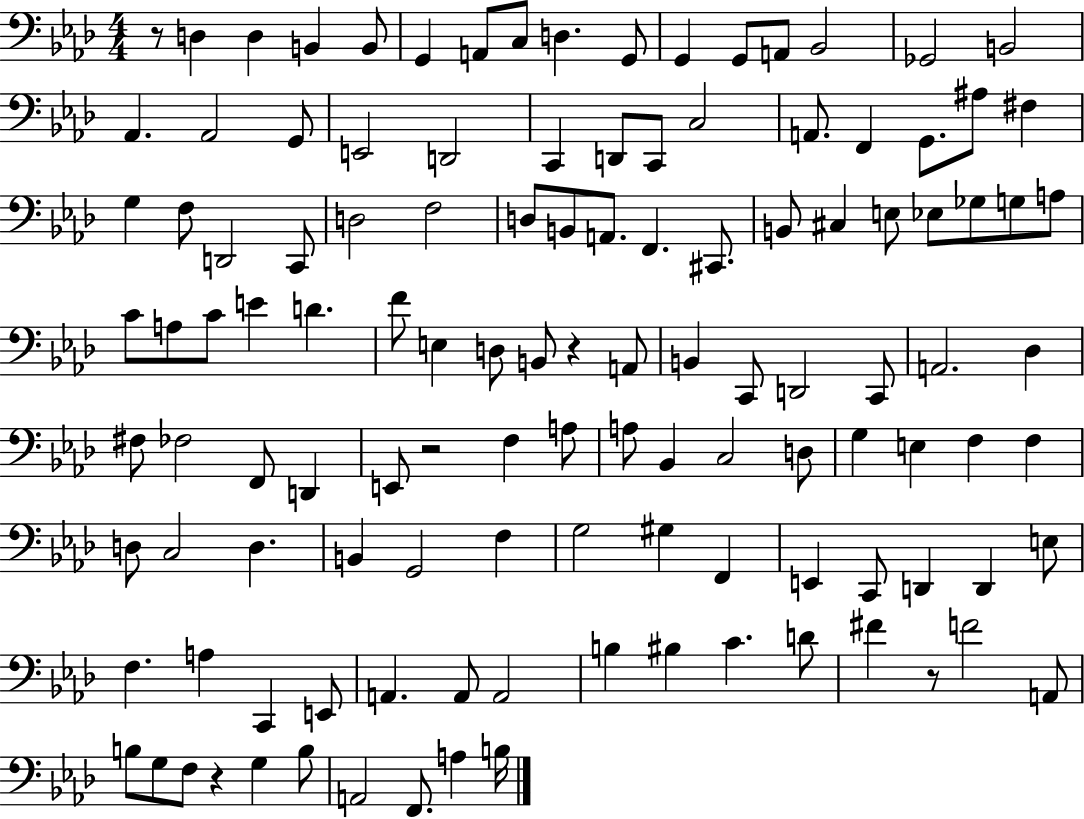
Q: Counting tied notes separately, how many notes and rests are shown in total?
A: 120